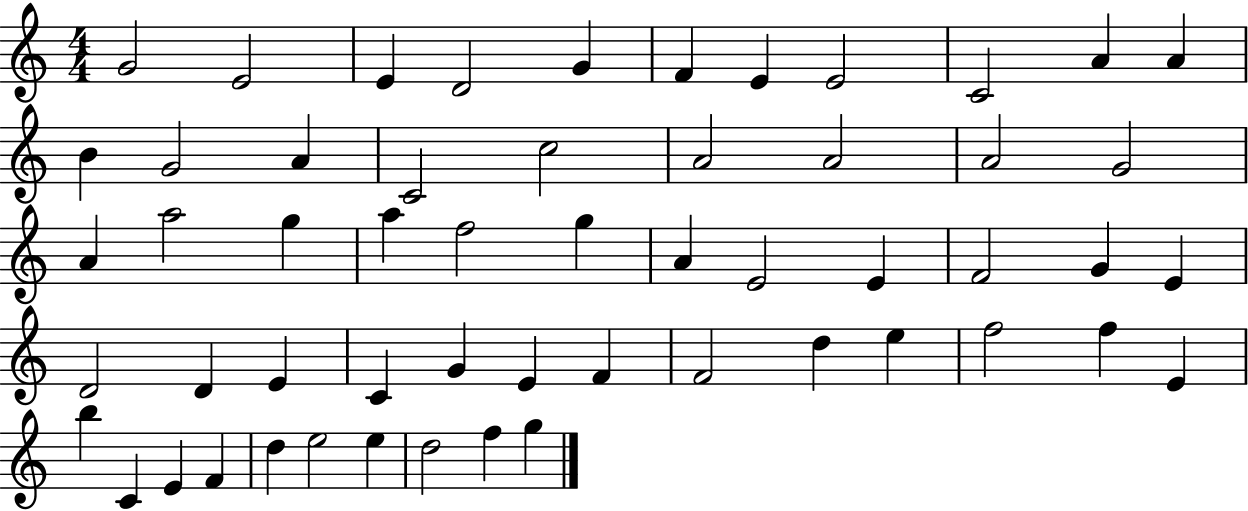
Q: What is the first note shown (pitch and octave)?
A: G4